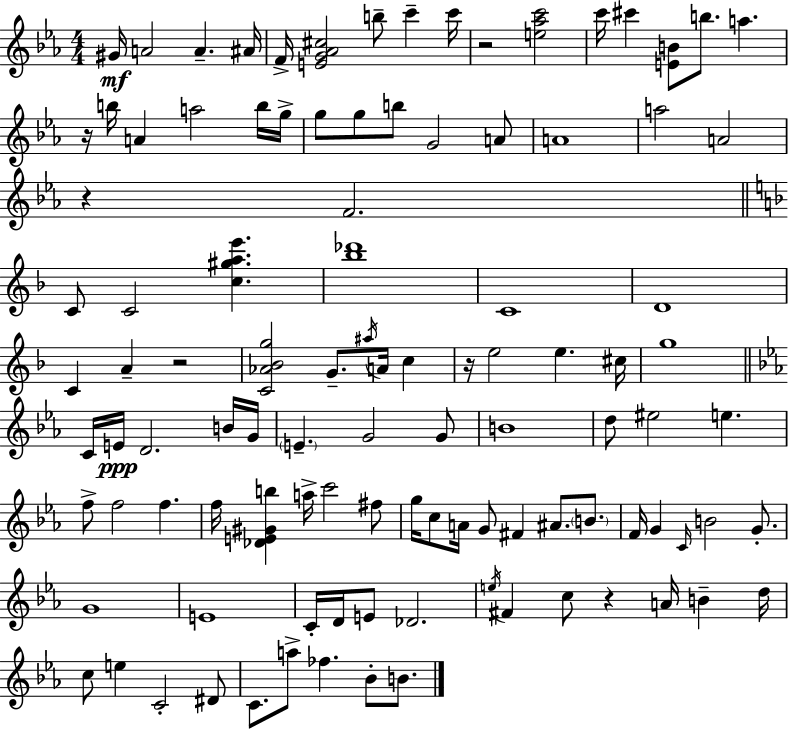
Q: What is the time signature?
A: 4/4